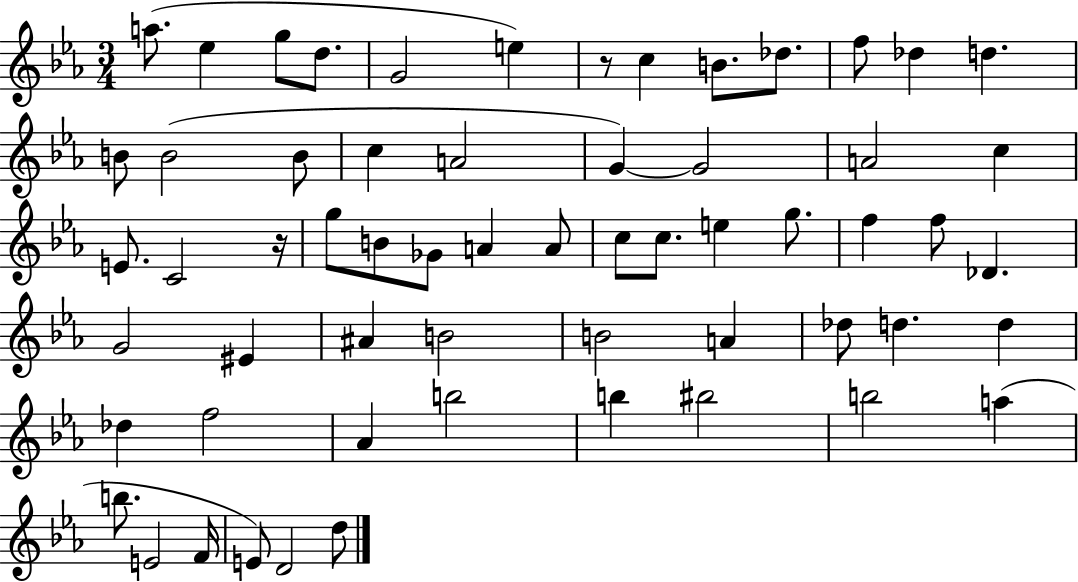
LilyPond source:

{
  \clef treble
  \numericTimeSignature
  \time 3/4
  \key ees \major
  a''8.( ees''4 g''8 d''8. | g'2 e''4) | r8 c''4 b'8. des''8. | f''8 des''4 d''4. | \break b'8 b'2( b'8 | c''4 a'2 | g'4~) g'2 | a'2 c''4 | \break e'8. c'2 r16 | g''8 b'8 ges'8 a'4 a'8 | c''8 c''8. e''4 g''8. | f''4 f''8 des'4. | \break g'2 eis'4 | ais'4 b'2 | b'2 a'4 | des''8 d''4. d''4 | \break des''4 f''2 | aes'4 b''2 | b''4 bis''2 | b''2 a''4( | \break b''8. e'2 f'16 | e'8) d'2 d''8 | \bar "|."
}